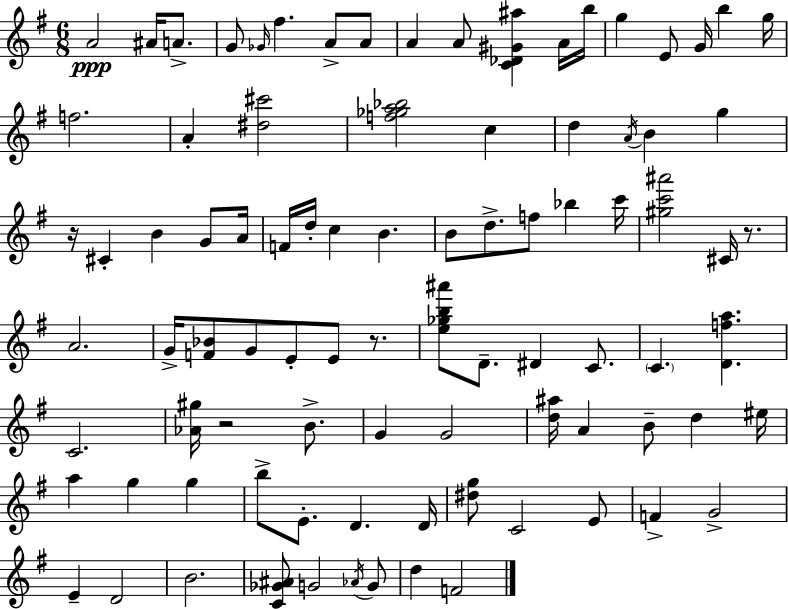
{
  \clef treble
  \numericTimeSignature
  \time 6/8
  \key e \minor
  a'2\ppp ais'16 a'8.-> | g'8 \grace { ges'16 } fis''4. a'8-> a'8 | a'4 a'8 <c' des' gis' ais''>4 a'16 b''16 | g''4 e'8 g'16 b''4 g''16 | \break f''2. | a'4-. <dis'' cis'''>2 | <f'' ges'' a'' bes''>2 c''4 | d''4 \acciaccatura { a'16 } b'4 g''4 | \break r16 cis'4-. b'4 g'8 a'16 | f'16 d''16-. c''4 b'4. | b'8 d''8.-> f''8 bes''4 c'''16 | <gis'' c''' ais'''>2 cis'16 r8. | \break a'2. | g'16-> <f' bes'>8 g'8 e'8-. e'8 r8. | <e'' ges'' b'' ais'''>8 d'8.-- dis'4 c'8. | \parenthesize c'4. <d' f'' a''>4. | \break c'2. | <aes' gis''>16 r2 b'8.-> | g'4 g'2 | <d'' ais''>16 a'4 b'8-- d''4 eis''16 | \break a''4 g''4 g''4 | b''8-> e'8.-. d'4. d'16 | <dis'' g''>8 c'2 e'8 | f'4-> g'2-> | \break e'4-- d'2 | b'2. | <c' ges' ais'>8 g'2 \acciaccatura { aes'16 } g'8 | d''4 f'2 | \break \bar "|."
}